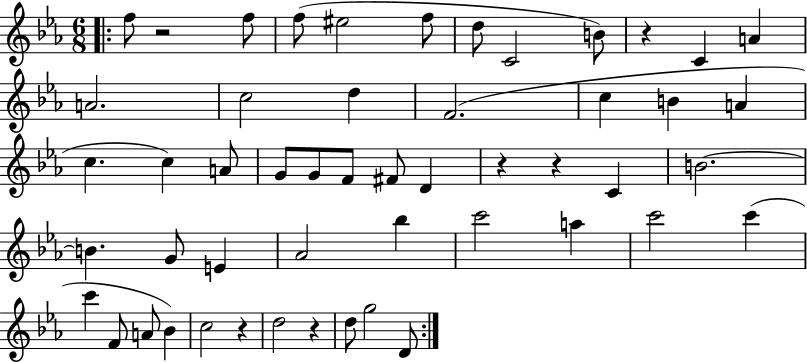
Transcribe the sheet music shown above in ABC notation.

X:1
T:
M:6/8
L:1/8
K:Eb
|: f z4 f | (f ^e4 f | d C4 =B) | z2 C2 =A2 |
=A6 | c4 d2 | (F6 | c2 =B2 =A2 |
c3 c2) =A | G G F ^F D2 | z2 z2 C2 | =B6- |
=B3 G =E2 | A4 b2 | c'4 =a2 | c'4 (c'2 |
c'2 F =A B2) | c4 z2 | d4 z2 | d g4 D :|